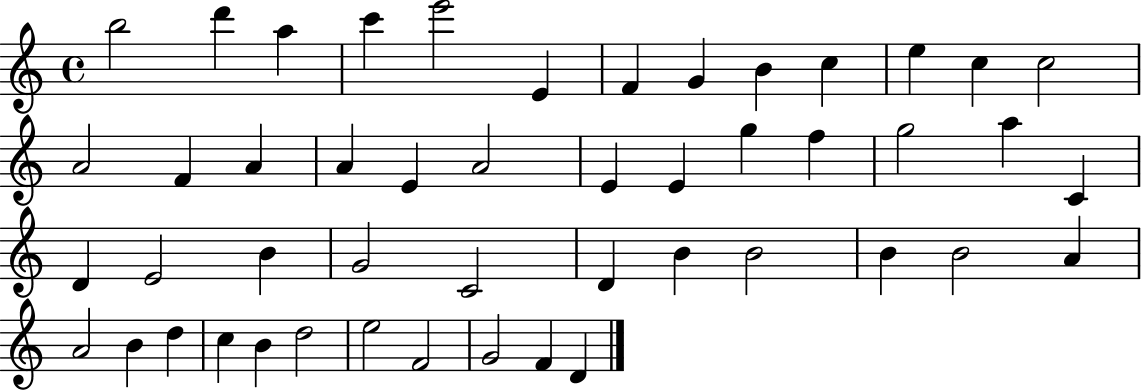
B5/h D6/q A5/q C6/q E6/h E4/q F4/q G4/q B4/q C5/q E5/q C5/q C5/h A4/h F4/q A4/q A4/q E4/q A4/h E4/q E4/q G5/q F5/q G5/h A5/q C4/q D4/q E4/h B4/q G4/h C4/h D4/q B4/q B4/h B4/q B4/h A4/q A4/h B4/q D5/q C5/q B4/q D5/h E5/h F4/h G4/h F4/q D4/q